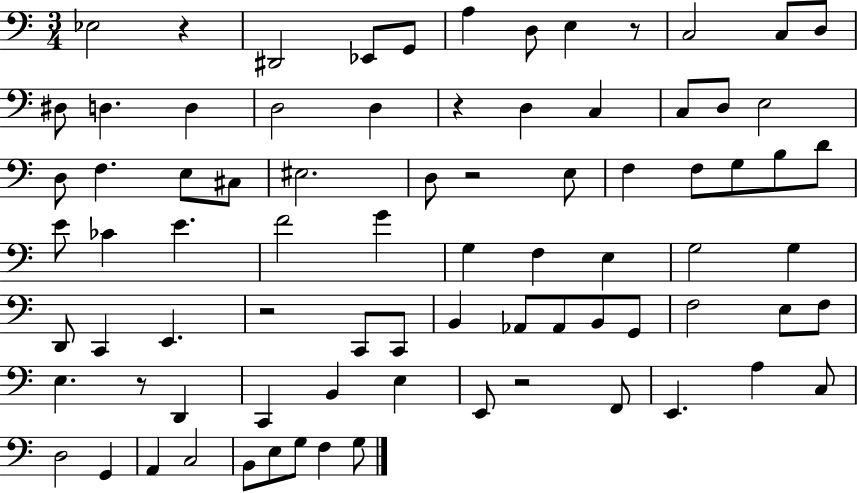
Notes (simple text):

Eb3/h R/q D#2/h Eb2/e G2/e A3/q D3/e E3/q R/e C3/h C3/e D3/e D#3/e D3/q. D3/q D3/h D3/q R/q D3/q C3/q C3/e D3/e E3/h D3/e F3/q. E3/e C#3/e E#3/h. D3/e R/h E3/e F3/q F3/e G3/e B3/e D4/e E4/e Cb4/q E4/q. F4/h G4/q G3/q F3/q E3/q G3/h G3/q D2/e C2/q E2/q. R/h C2/e C2/e B2/q Ab2/e Ab2/e B2/e G2/e F3/h E3/e F3/e E3/q. R/e D2/q C2/q B2/q E3/q E2/e R/h F2/e E2/q. A3/q C3/e D3/h G2/q A2/q C3/h B2/e E3/e G3/e F3/q G3/e